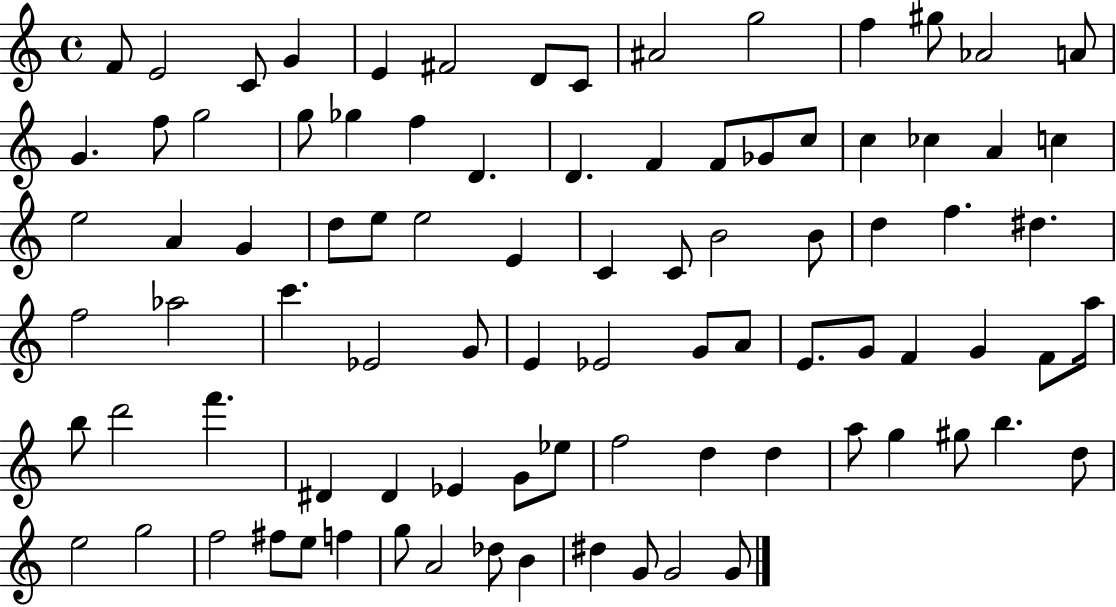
F4/e E4/h C4/e G4/q E4/q F#4/h D4/e C4/e A#4/h G5/h F5/q G#5/e Ab4/h A4/e G4/q. F5/e G5/h G5/e Gb5/q F5/q D4/q. D4/q. F4/q F4/e Gb4/e C5/e C5/q Cb5/q A4/q C5/q E5/h A4/q G4/q D5/e E5/e E5/h E4/q C4/q C4/e B4/h B4/e D5/q F5/q. D#5/q. F5/h Ab5/h C6/q. Eb4/h G4/e E4/q Eb4/h G4/e A4/e E4/e. G4/e F4/q G4/q F4/e A5/s B5/e D6/h F6/q. D#4/q D#4/q Eb4/q G4/e Eb5/e F5/h D5/q D5/q A5/e G5/q G#5/e B5/q. D5/e E5/h G5/h F5/h F#5/e E5/e F5/q G5/e A4/h Db5/e B4/q D#5/q G4/e G4/h G4/e